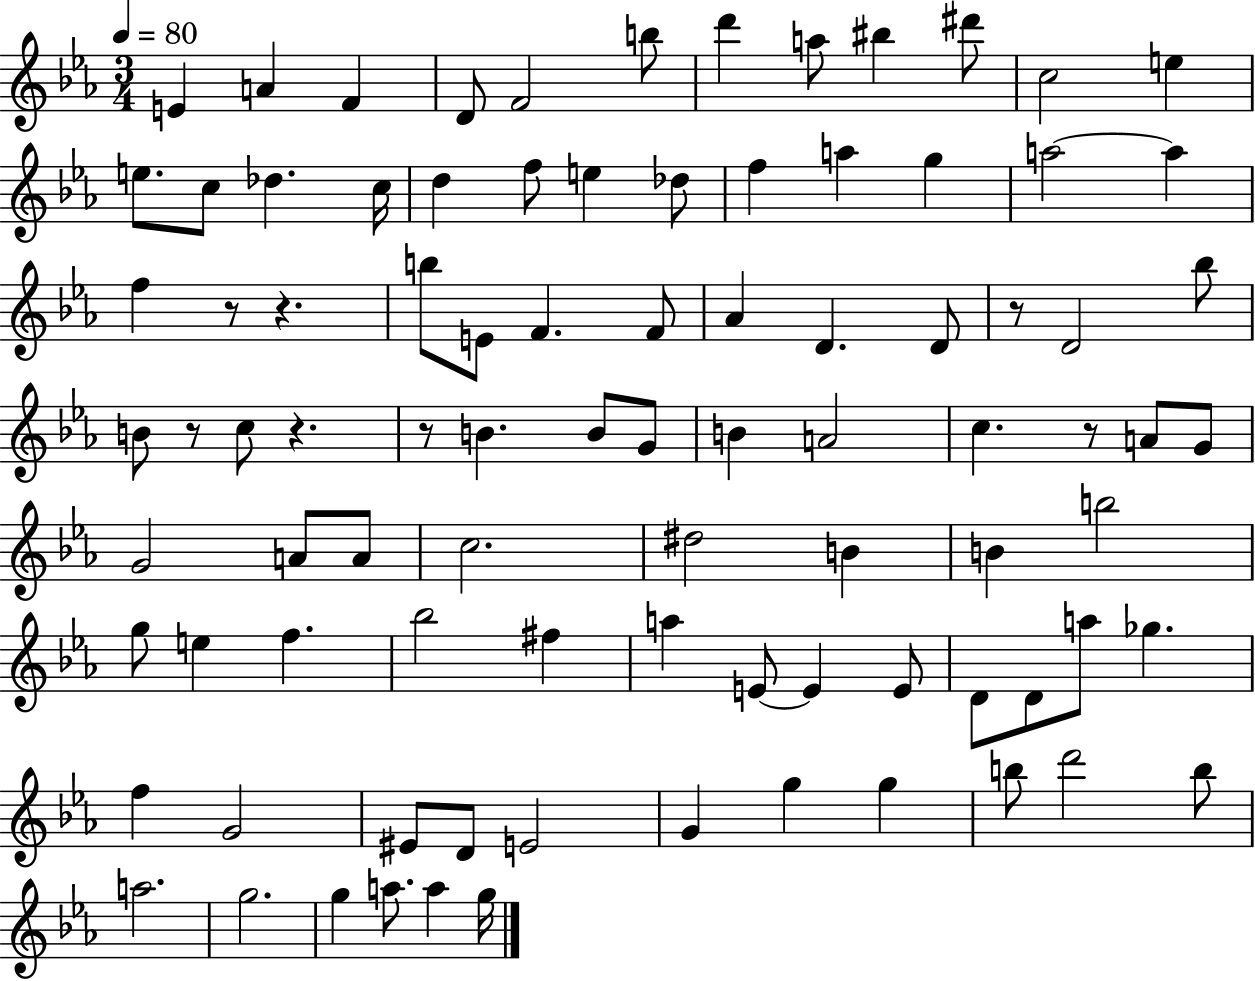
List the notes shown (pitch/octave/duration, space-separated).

E4/q A4/q F4/q D4/e F4/h B5/e D6/q A5/e B#5/q D#6/e C5/h E5/q E5/e. C5/e Db5/q. C5/s D5/q F5/e E5/q Db5/e F5/q A5/q G5/q A5/h A5/q F5/q R/e R/q. B5/e E4/e F4/q. F4/e Ab4/q D4/q. D4/e R/e D4/h Bb5/e B4/e R/e C5/e R/q. R/e B4/q. B4/e G4/e B4/q A4/h C5/q. R/e A4/e G4/e G4/h A4/e A4/e C5/h. D#5/h B4/q B4/q B5/h G5/e E5/q F5/q. Bb5/h F#5/q A5/q E4/e E4/q E4/e D4/e D4/e A5/e Gb5/q. F5/q G4/h E#4/e D4/e E4/h G4/q G5/q G5/q B5/e D6/h B5/e A5/h. G5/h. G5/q A5/e. A5/q G5/s